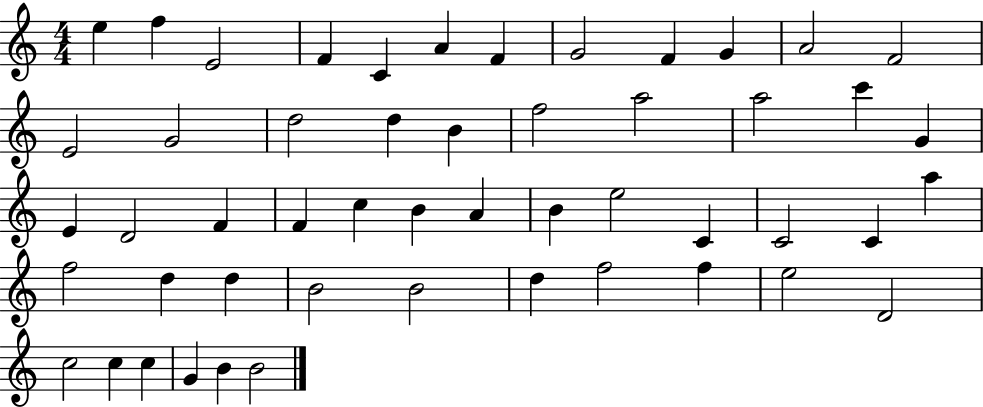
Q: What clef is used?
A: treble